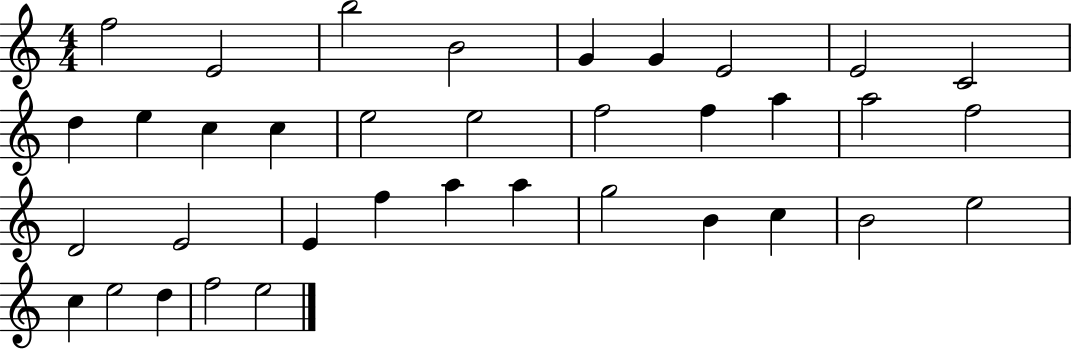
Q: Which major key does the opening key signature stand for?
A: C major